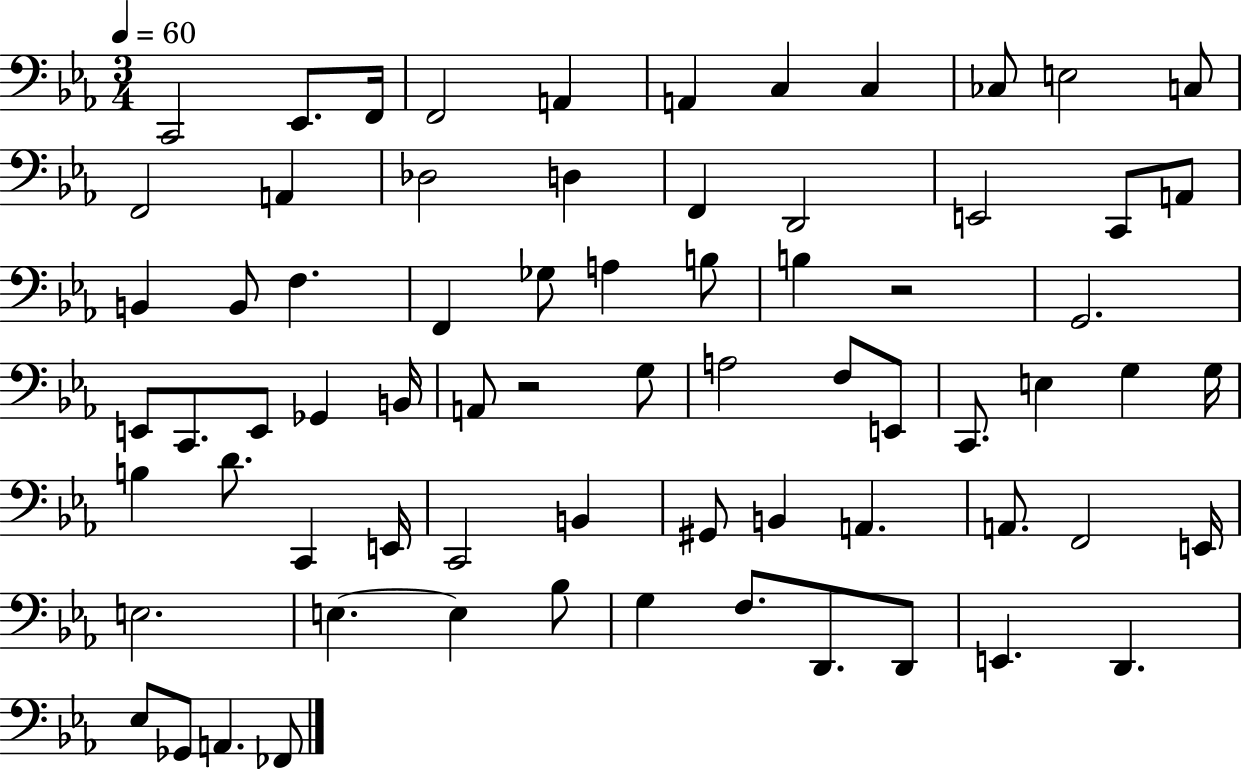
{
  \clef bass
  \numericTimeSignature
  \time 3/4
  \key ees \major
  \tempo 4 = 60
  c,2 ees,8. f,16 | f,2 a,4 | a,4 c4 c4 | ces8 e2 c8 | \break f,2 a,4 | des2 d4 | f,4 d,2 | e,2 c,8 a,8 | \break b,4 b,8 f4. | f,4 ges8 a4 b8 | b4 r2 | g,2. | \break e,8 c,8. e,8 ges,4 b,16 | a,8 r2 g8 | a2 f8 e,8 | c,8. e4 g4 g16 | \break b4 d'8. c,4 e,16 | c,2 b,4 | gis,8 b,4 a,4. | a,8. f,2 e,16 | \break e2. | e4.~ e4 bes8 | g4 f8. d,8. d,8 | e,4. d,4. | \break ees8 ges,8 a,4. fes,8 | \bar "|."
}